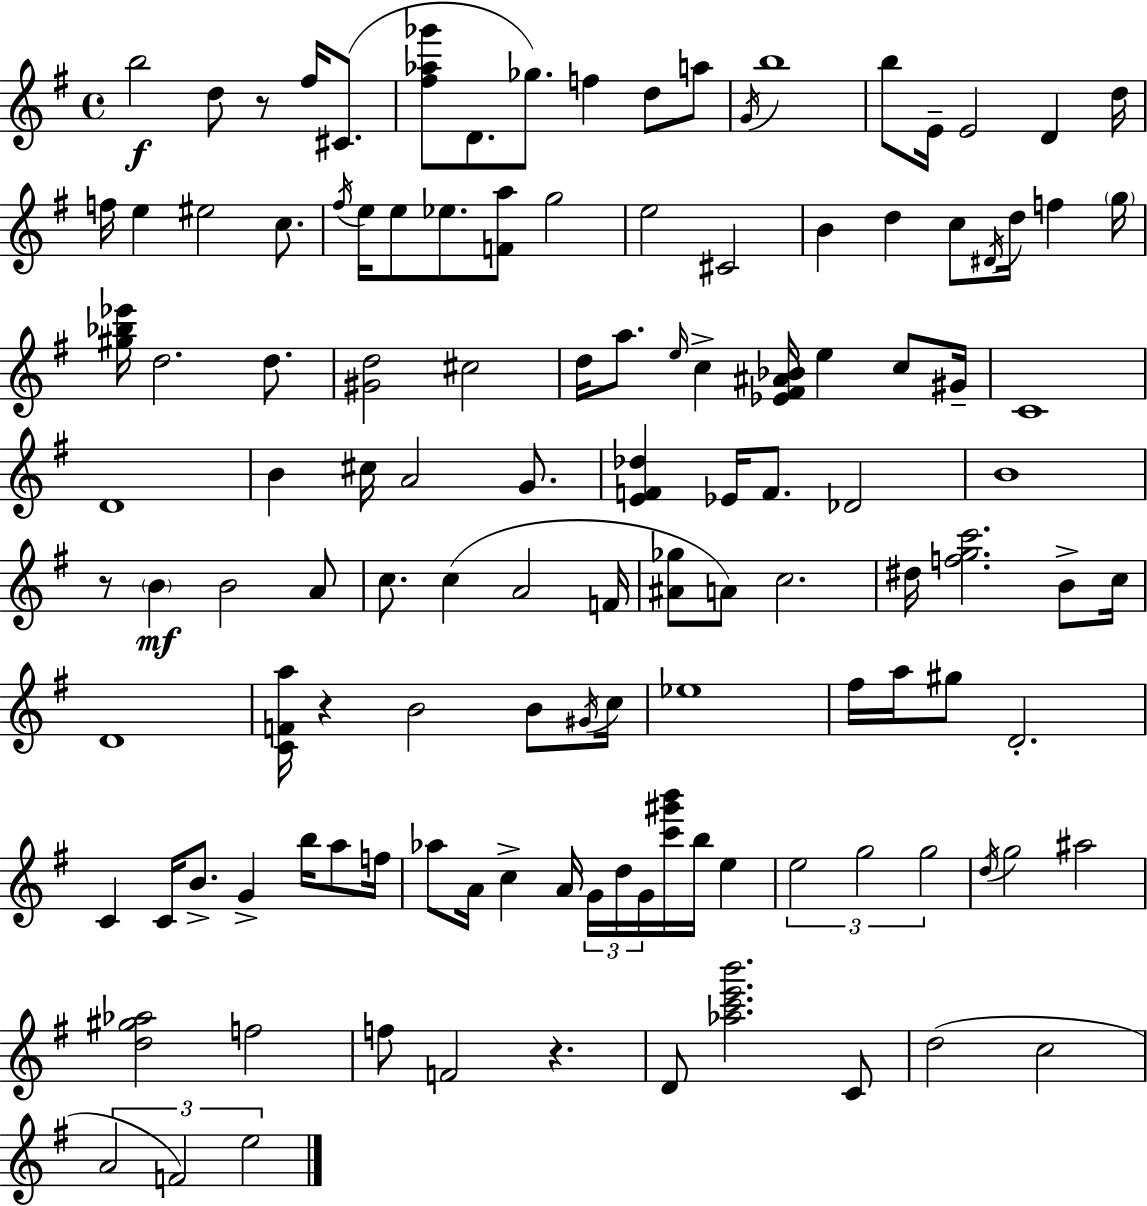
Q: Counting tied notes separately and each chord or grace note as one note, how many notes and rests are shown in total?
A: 124